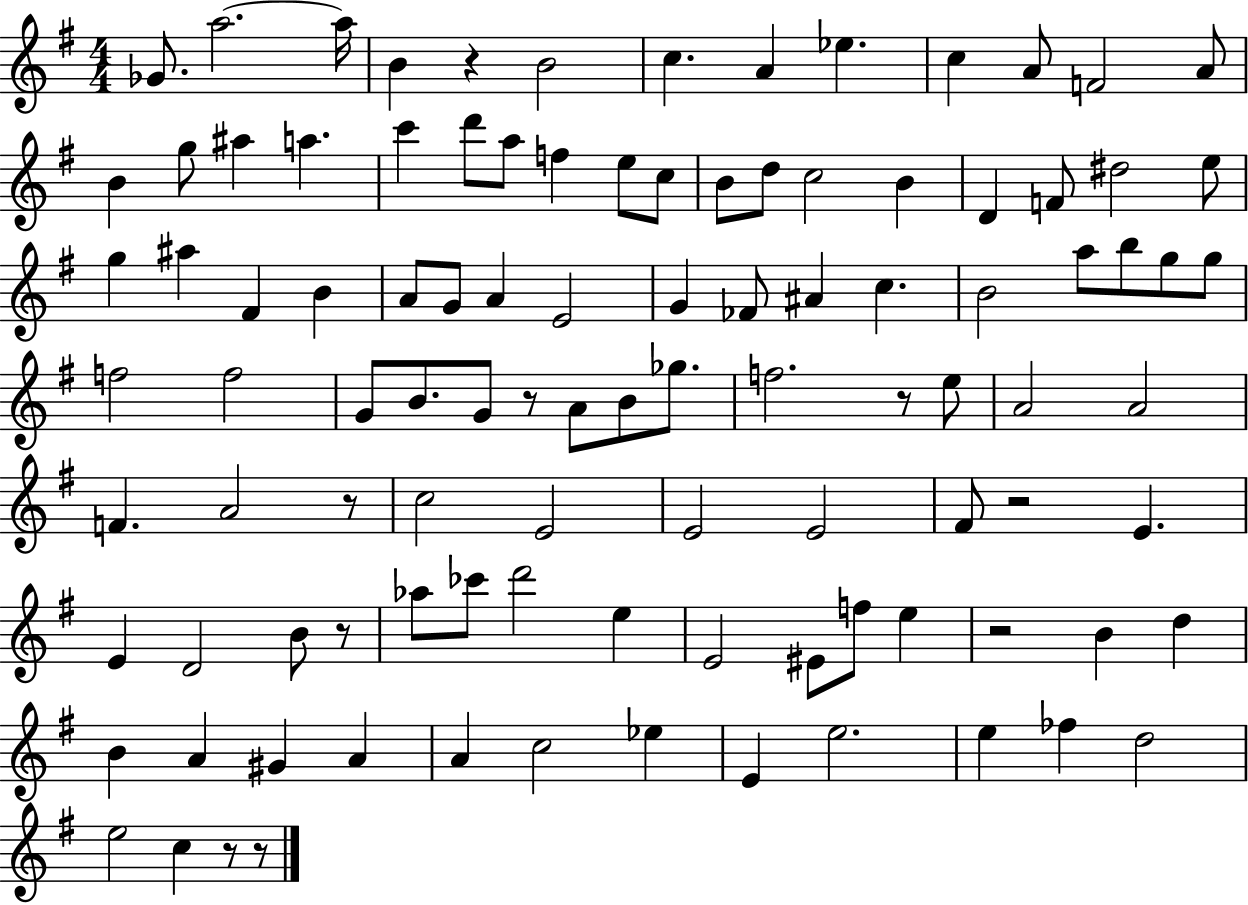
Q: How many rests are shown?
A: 9